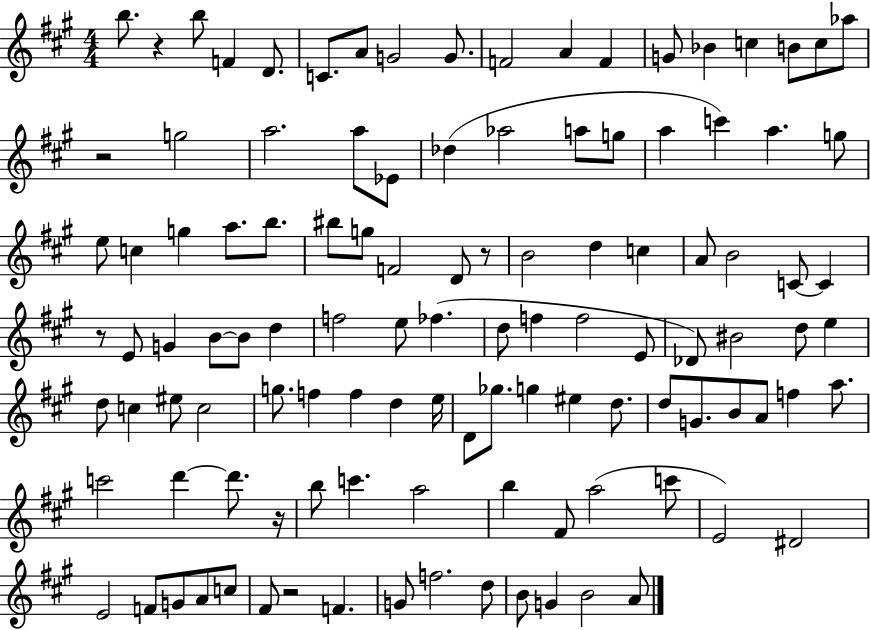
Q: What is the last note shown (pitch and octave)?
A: A4